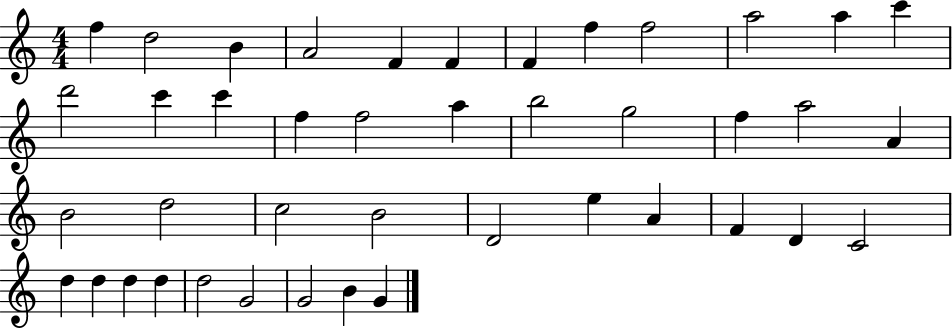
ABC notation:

X:1
T:
M:4/4
L:1/8
K:C
f2 d4 B2 | A4 F2 F2 | F2 f2 f4 | a4 a2 c'2 |
d'4 c'2 c'2 | f2 f4 a2 | b4 g4 | f2 a4 A2 |
B4 d4 | c4 B4 | D4 e2 A2 | F2 D2 C4 |
d2 d2 d2 d2 | d4 G4 | G4 B2 G2 |]